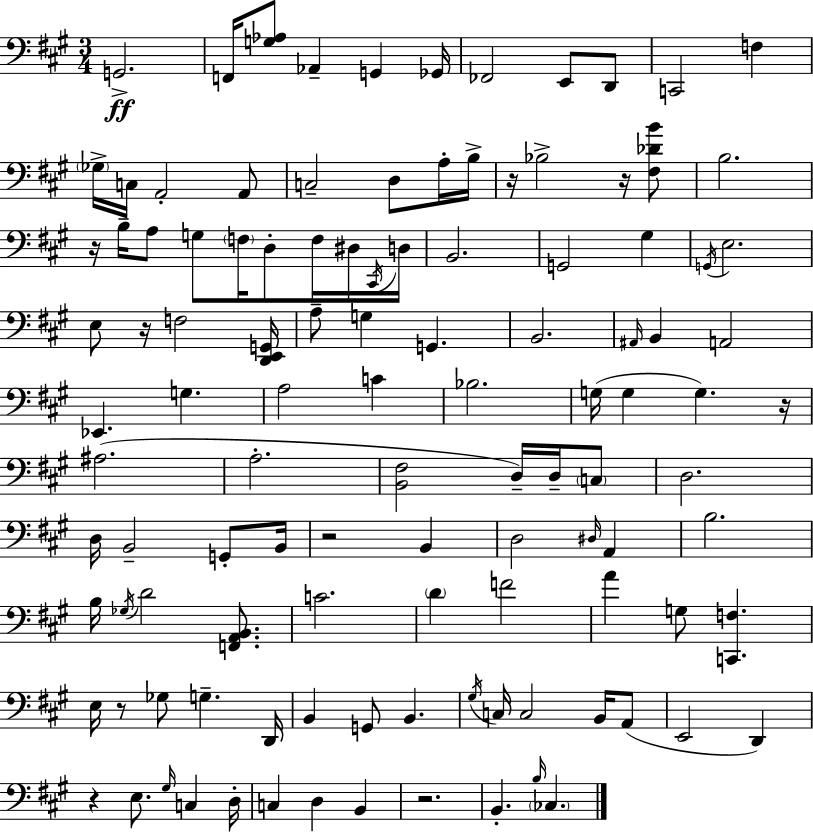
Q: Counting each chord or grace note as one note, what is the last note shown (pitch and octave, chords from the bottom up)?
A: Cb3